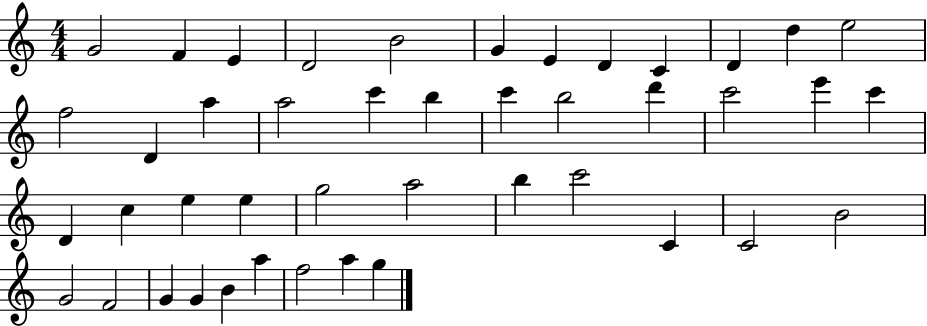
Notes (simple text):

G4/h F4/q E4/q D4/h B4/h G4/q E4/q D4/q C4/q D4/q D5/q E5/h F5/h D4/q A5/q A5/h C6/q B5/q C6/q B5/h D6/q C6/h E6/q C6/q D4/q C5/q E5/q E5/q G5/h A5/h B5/q C6/h C4/q C4/h B4/h G4/h F4/h G4/q G4/q B4/q A5/q F5/h A5/q G5/q